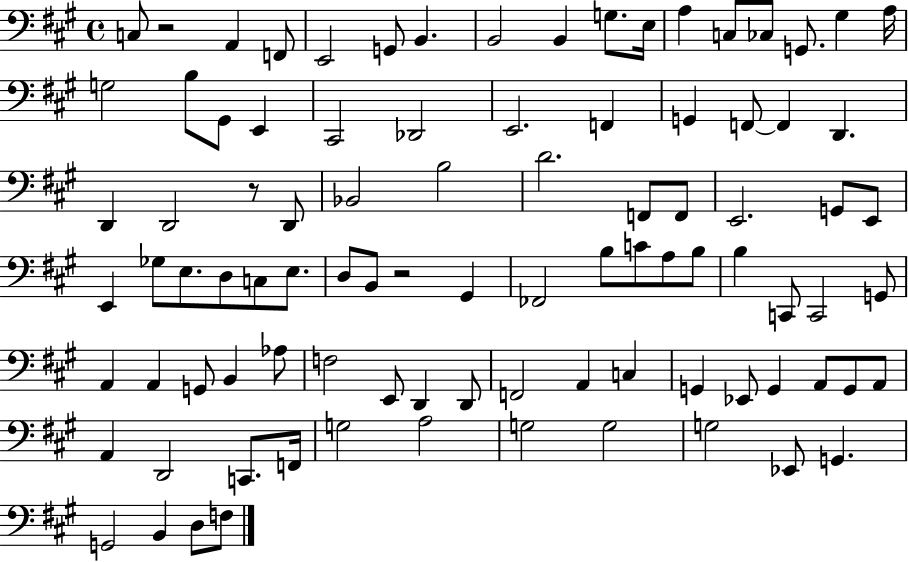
X:1
T:
M:C
L:1/8
K:A clef=bass
=C, z4 A,,2 =F,, | E,,4 =G,, B,,3 | B,,4 B,,2 =G,3/2 E,/2 | A,2 =C, _C, =G,,3/2 ^G,2 A,/2 |
=G,4 B, ^G,, E,,2 | C,,4 _D,,4 | E,,6 =F,,2 | =G,,2 =F,,- =F,,2 D,,3 |
D,,2 D,,4 z D,, | _B,,4 =B,4 | D6 =F,, =F,, | E,,6 =G,, E,, |
E,,2 _G, E,3/2 D, =C, E,3/2 | D, B,, z4 G,,2 | _F,,4 B, =C A, B, | B,2 =C,, =C,,4 =G,, |
A,,2 A,,2 =G,, B,,2 _A, | =F,4 E,, D,,2 D,, | =F,,4 A,,2 =C,2 | =G,,2 _E,, =G,,2 A,, =G,, A,, |
A,,2 D,,4 =C,,3/2 =F,,/2 | =G,4 A,4 | =G,4 =G,4 | =G,4 _E,, =G,,3 |
=G,,4 B,,2 D, =F, |]